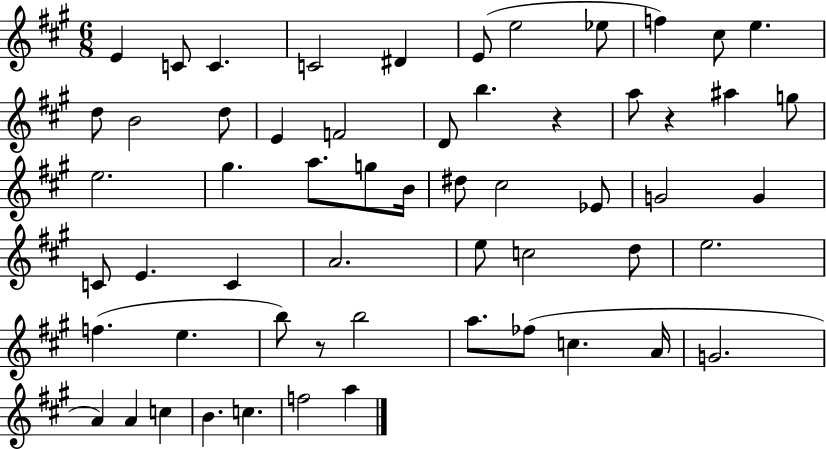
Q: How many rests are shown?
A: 3